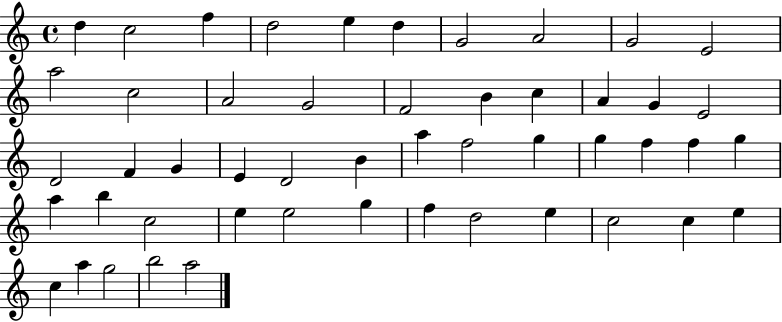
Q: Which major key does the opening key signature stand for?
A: C major